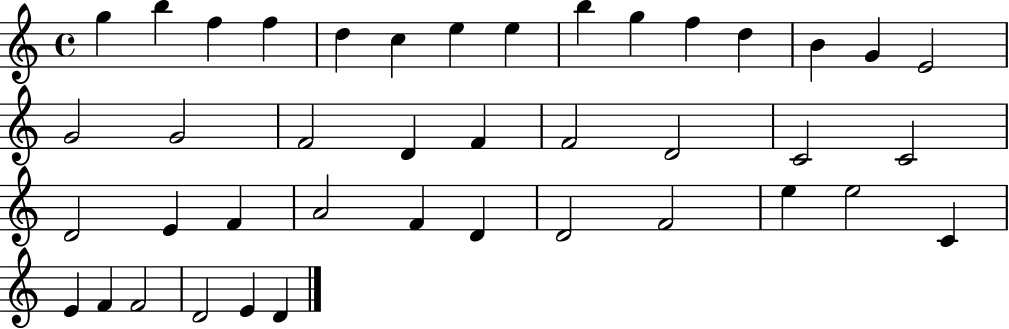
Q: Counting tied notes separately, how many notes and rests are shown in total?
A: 41